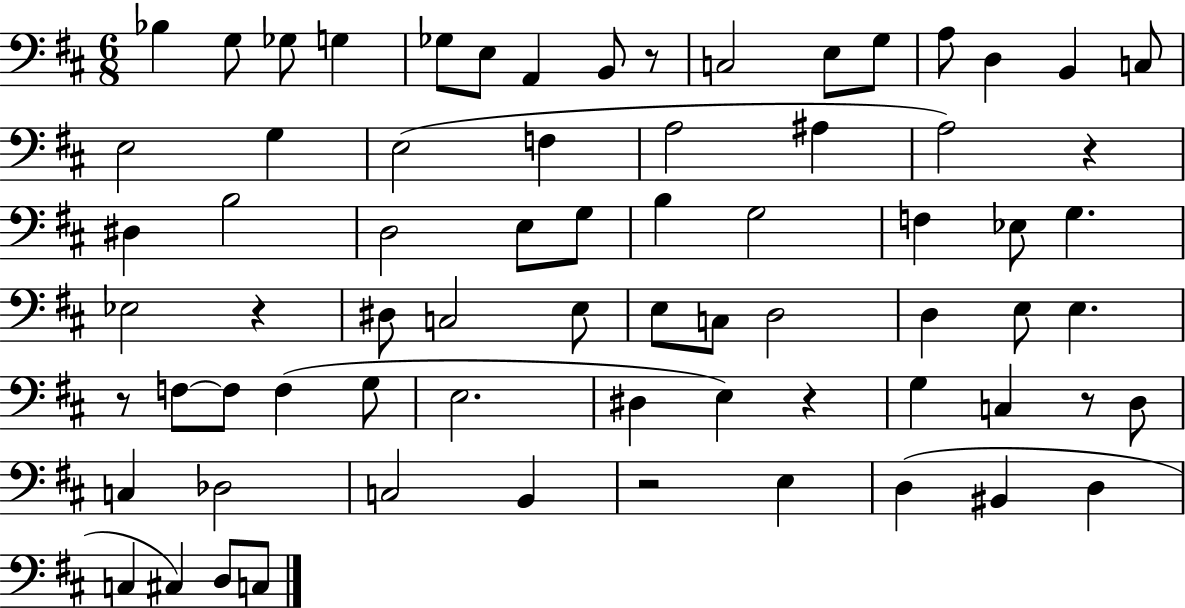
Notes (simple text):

Bb3/q G3/e Gb3/e G3/q Gb3/e E3/e A2/q B2/e R/e C3/h E3/e G3/e A3/e D3/q B2/q C3/e E3/h G3/q E3/h F3/q A3/h A#3/q A3/h R/q D#3/q B3/h D3/h E3/e G3/e B3/q G3/h F3/q Eb3/e G3/q. Eb3/h R/q D#3/e C3/h E3/e E3/e C3/e D3/h D3/q E3/e E3/q. R/e F3/e F3/e F3/q G3/e E3/h. D#3/q E3/q R/q G3/q C3/q R/e D3/e C3/q Db3/h C3/h B2/q R/h E3/q D3/q B#2/q D3/q C3/q C#3/q D3/e C3/e